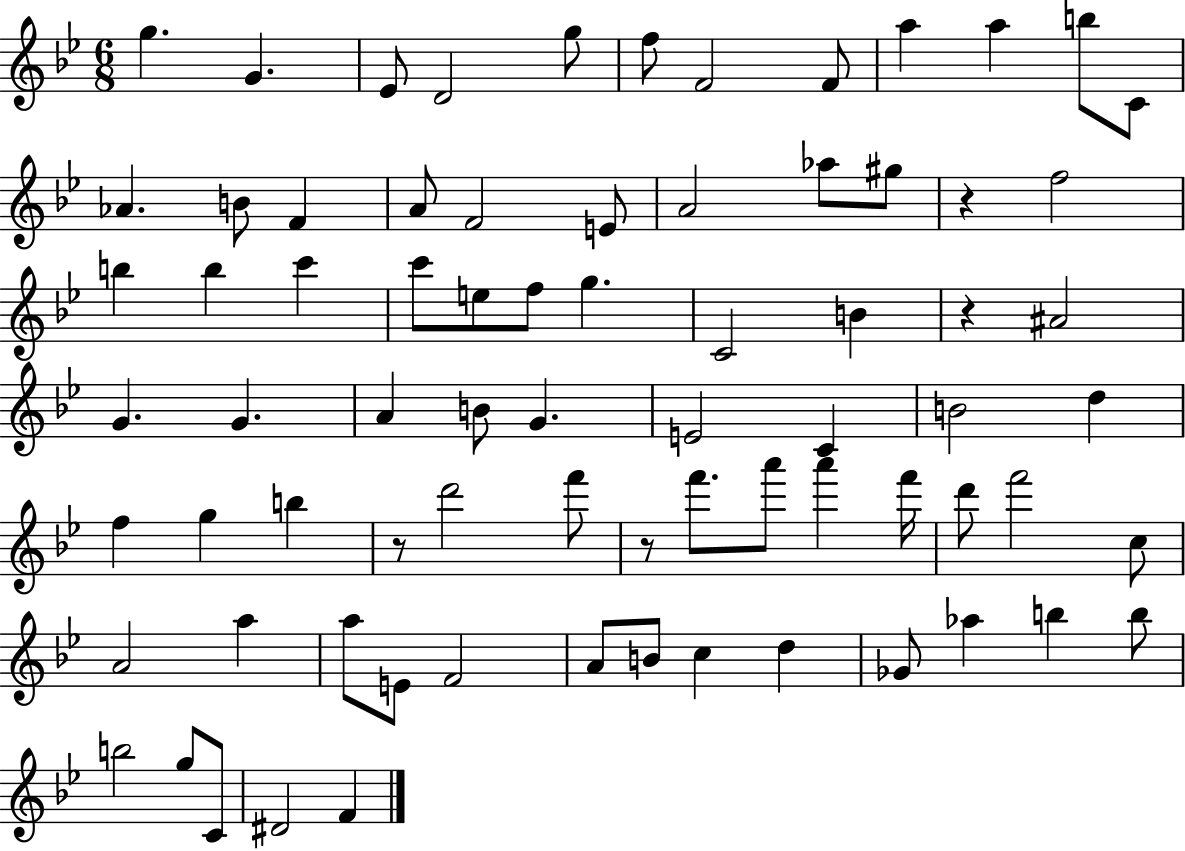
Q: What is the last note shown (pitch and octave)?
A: F4